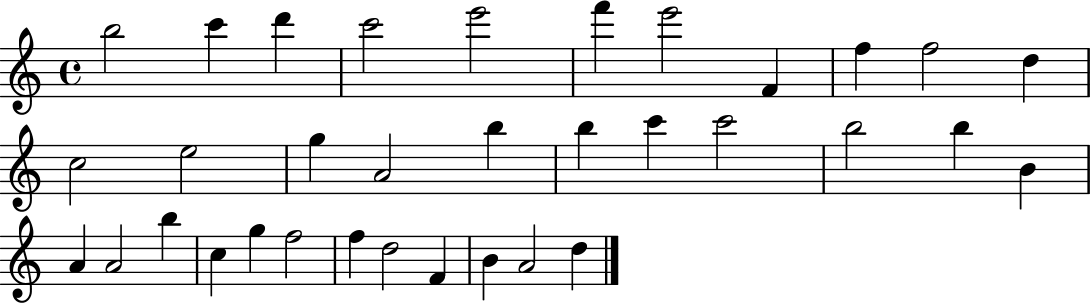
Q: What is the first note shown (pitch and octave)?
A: B5